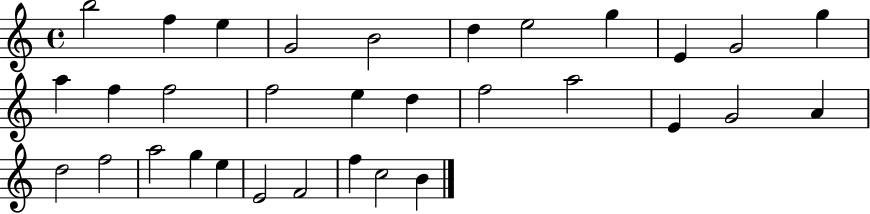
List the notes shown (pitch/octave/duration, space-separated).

B5/h F5/q E5/q G4/h B4/h D5/q E5/h G5/q E4/q G4/h G5/q A5/q F5/q F5/h F5/h E5/q D5/q F5/h A5/h E4/q G4/h A4/q D5/h F5/h A5/h G5/q E5/q E4/h F4/h F5/q C5/h B4/q